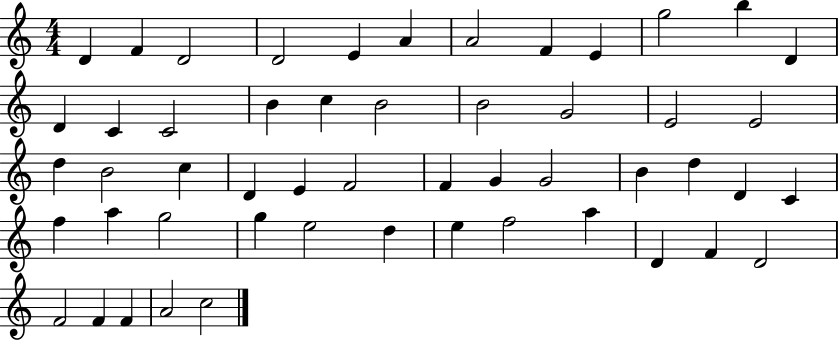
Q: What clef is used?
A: treble